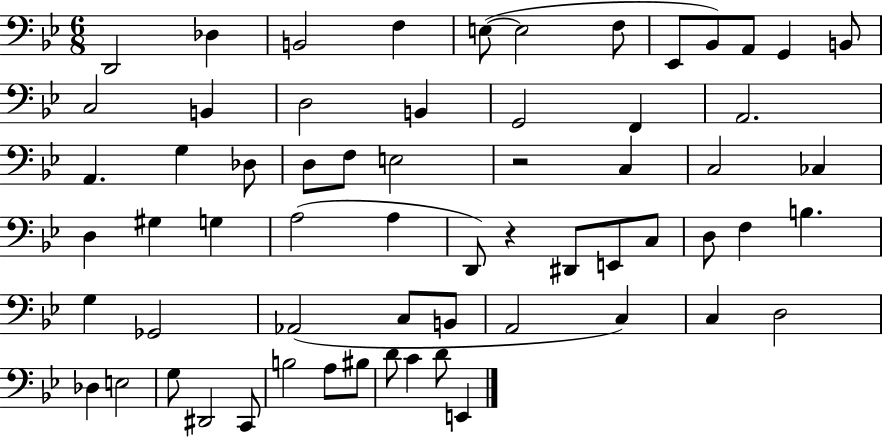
D2/h Db3/q B2/h F3/q E3/e E3/h F3/e Eb2/e Bb2/e A2/e G2/q B2/e C3/h B2/q D3/h B2/q G2/h F2/q A2/h. A2/q. G3/q Db3/e D3/e F3/e E3/h R/h C3/q C3/h Cb3/q D3/q G#3/q G3/q A3/h A3/q D2/e R/q D#2/e E2/e C3/e D3/e F3/q B3/q. G3/q Gb2/h Ab2/h C3/e B2/e A2/h C3/q C3/q D3/h Db3/q E3/h G3/e D#2/h C2/e B3/h A3/e B#3/e D4/e C4/q D4/e E2/q